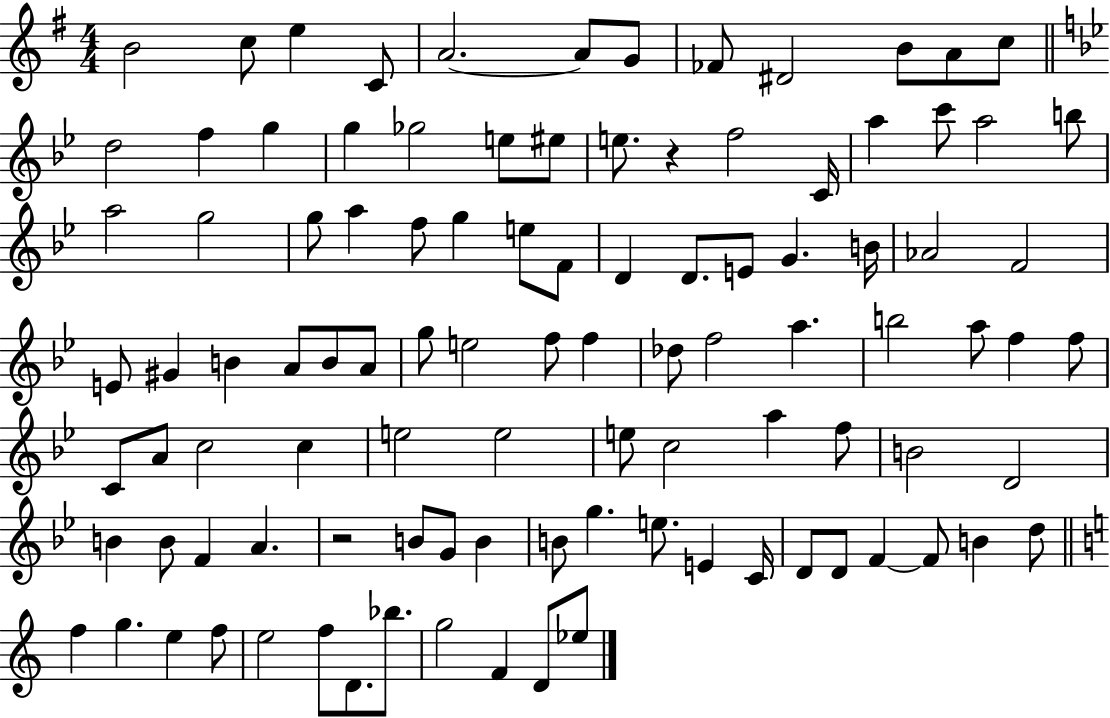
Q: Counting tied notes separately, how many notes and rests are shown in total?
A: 102